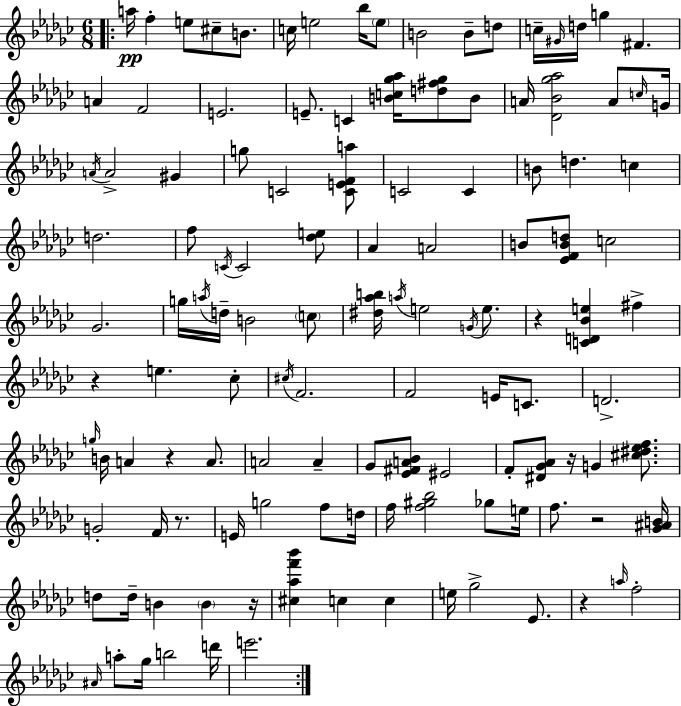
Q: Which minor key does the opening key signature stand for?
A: Eb minor